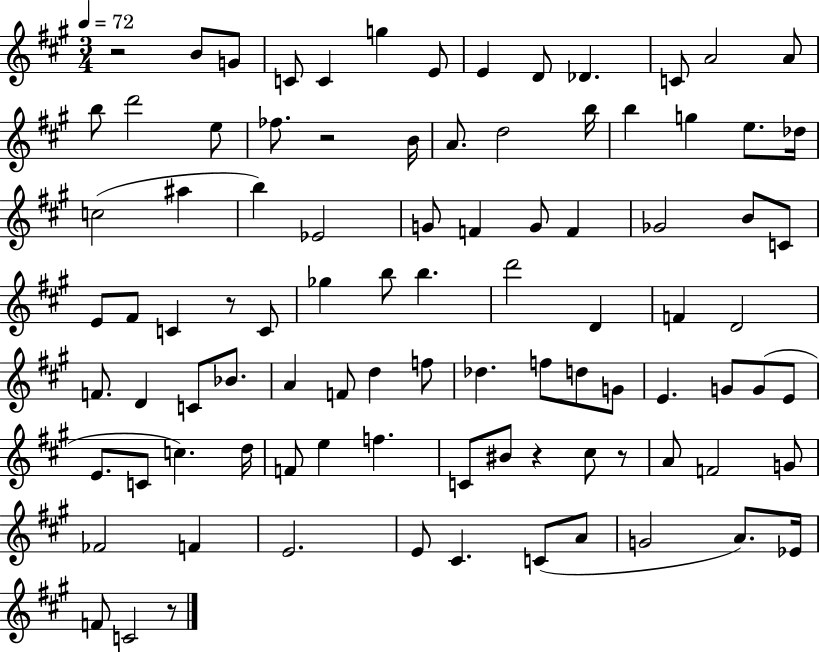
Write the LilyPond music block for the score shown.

{
  \clef treble
  \numericTimeSignature
  \time 3/4
  \key a \major
  \tempo 4 = 72
  r2 b'8 g'8 | c'8 c'4 g''4 e'8 | e'4 d'8 des'4. | c'8 a'2 a'8 | \break b''8 d'''2 e''8 | fes''8. r2 b'16 | a'8. d''2 b''16 | b''4 g''4 e''8. des''16 | \break c''2( ais''4 | b''4) ees'2 | g'8 f'4 g'8 f'4 | ges'2 b'8 c'8 | \break e'8 fis'8 c'4 r8 c'8 | ges''4 b''8 b''4. | d'''2 d'4 | f'4 d'2 | \break f'8. d'4 c'8 bes'8. | a'4 f'8 d''4 f''8 | des''4. f''8 d''8 g'8 | e'4. g'8 g'8( e'8 | \break e'8. c'8 c''4.) d''16 | f'8 e''4 f''4. | c'8 bis'8 r4 cis''8 r8 | a'8 f'2 g'8 | \break fes'2 f'4 | e'2. | e'8 cis'4. c'8( a'8 | g'2 a'8.) ees'16 | \break f'8 c'2 r8 | \bar "|."
}